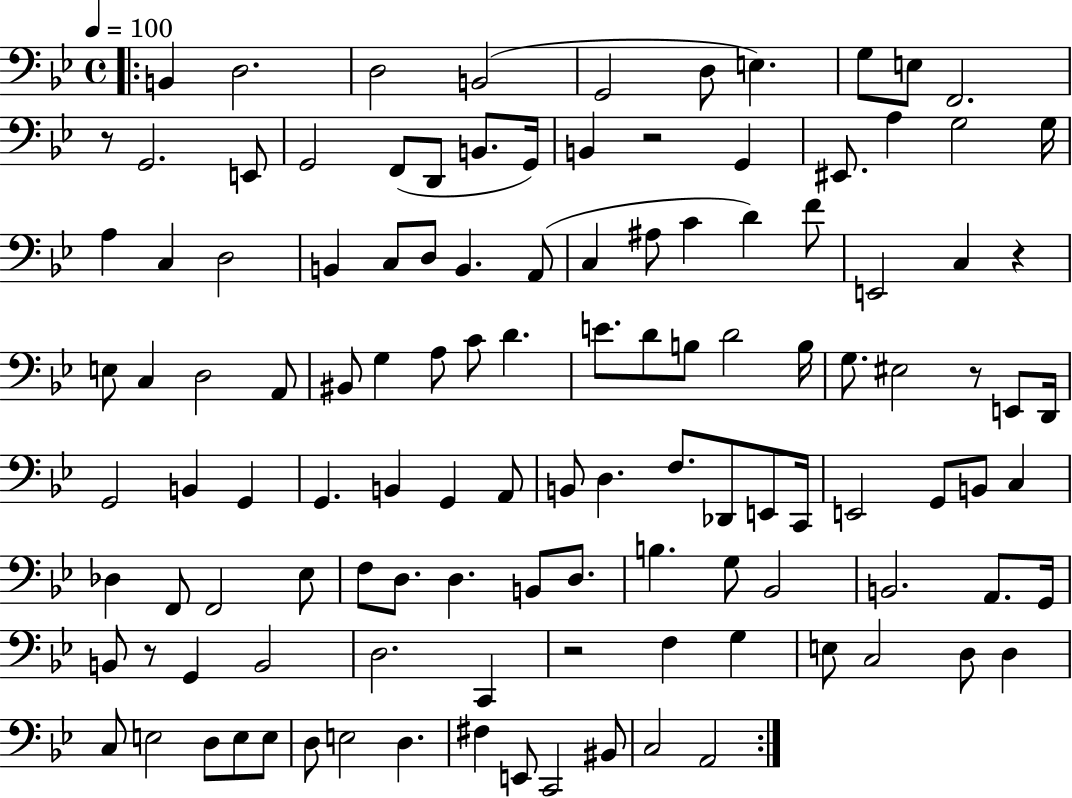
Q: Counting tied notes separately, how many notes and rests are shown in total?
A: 119